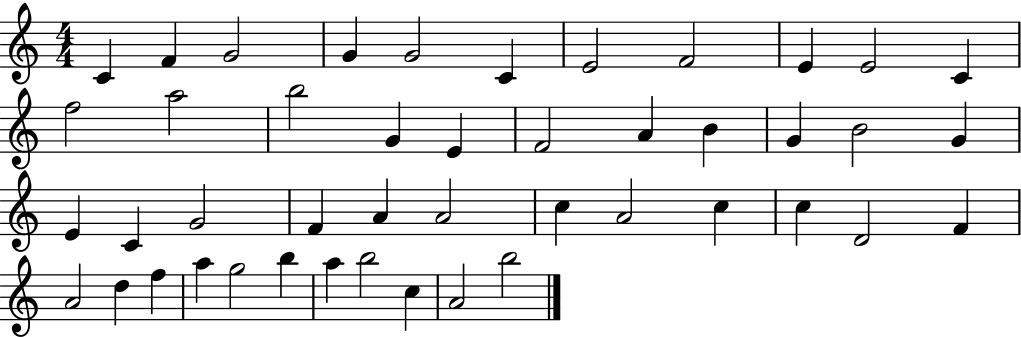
{
  \clef treble
  \numericTimeSignature
  \time 4/4
  \key c \major
  c'4 f'4 g'2 | g'4 g'2 c'4 | e'2 f'2 | e'4 e'2 c'4 | \break f''2 a''2 | b''2 g'4 e'4 | f'2 a'4 b'4 | g'4 b'2 g'4 | \break e'4 c'4 g'2 | f'4 a'4 a'2 | c''4 a'2 c''4 | c''4 d'2 f'4 | \break a'2 d''4 f''4 | a''4 g''2 b''4 | a''4 b''2 c''4 | a'2 b''2 | \break \bar "|."
}